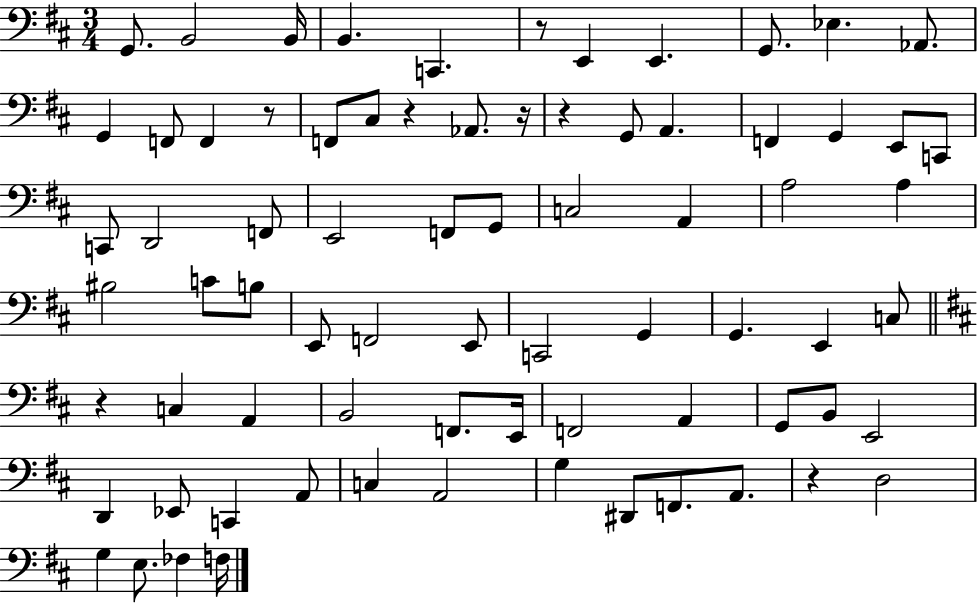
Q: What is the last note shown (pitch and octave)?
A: F3